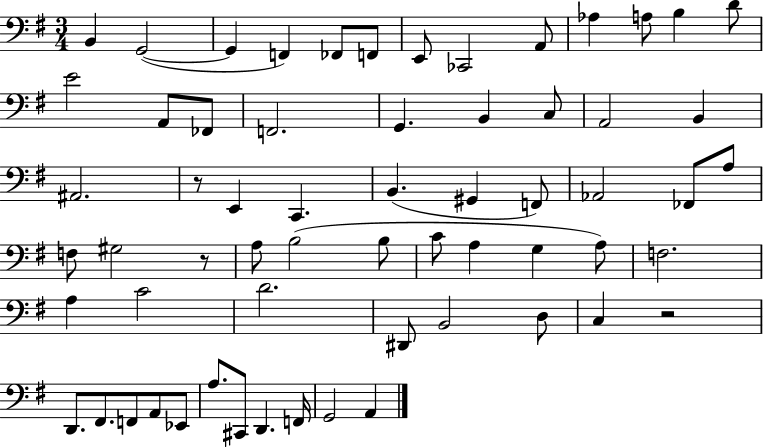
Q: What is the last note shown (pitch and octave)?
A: A2